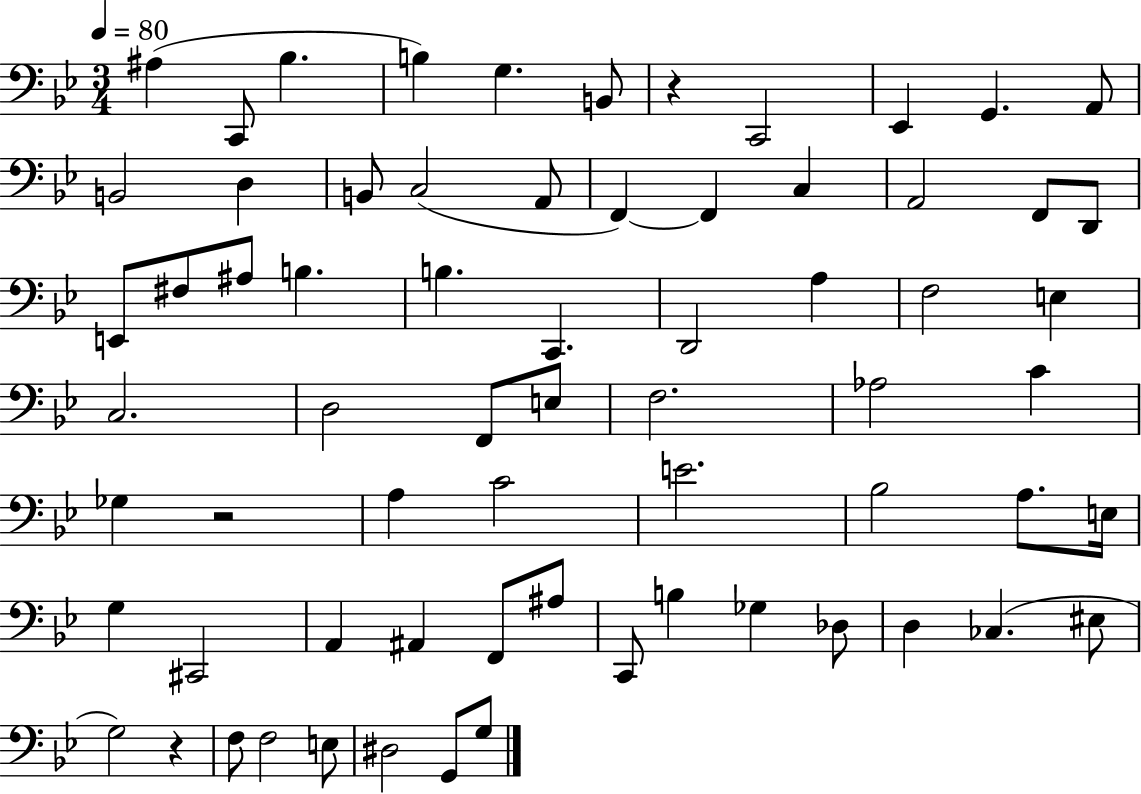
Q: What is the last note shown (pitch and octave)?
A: G3